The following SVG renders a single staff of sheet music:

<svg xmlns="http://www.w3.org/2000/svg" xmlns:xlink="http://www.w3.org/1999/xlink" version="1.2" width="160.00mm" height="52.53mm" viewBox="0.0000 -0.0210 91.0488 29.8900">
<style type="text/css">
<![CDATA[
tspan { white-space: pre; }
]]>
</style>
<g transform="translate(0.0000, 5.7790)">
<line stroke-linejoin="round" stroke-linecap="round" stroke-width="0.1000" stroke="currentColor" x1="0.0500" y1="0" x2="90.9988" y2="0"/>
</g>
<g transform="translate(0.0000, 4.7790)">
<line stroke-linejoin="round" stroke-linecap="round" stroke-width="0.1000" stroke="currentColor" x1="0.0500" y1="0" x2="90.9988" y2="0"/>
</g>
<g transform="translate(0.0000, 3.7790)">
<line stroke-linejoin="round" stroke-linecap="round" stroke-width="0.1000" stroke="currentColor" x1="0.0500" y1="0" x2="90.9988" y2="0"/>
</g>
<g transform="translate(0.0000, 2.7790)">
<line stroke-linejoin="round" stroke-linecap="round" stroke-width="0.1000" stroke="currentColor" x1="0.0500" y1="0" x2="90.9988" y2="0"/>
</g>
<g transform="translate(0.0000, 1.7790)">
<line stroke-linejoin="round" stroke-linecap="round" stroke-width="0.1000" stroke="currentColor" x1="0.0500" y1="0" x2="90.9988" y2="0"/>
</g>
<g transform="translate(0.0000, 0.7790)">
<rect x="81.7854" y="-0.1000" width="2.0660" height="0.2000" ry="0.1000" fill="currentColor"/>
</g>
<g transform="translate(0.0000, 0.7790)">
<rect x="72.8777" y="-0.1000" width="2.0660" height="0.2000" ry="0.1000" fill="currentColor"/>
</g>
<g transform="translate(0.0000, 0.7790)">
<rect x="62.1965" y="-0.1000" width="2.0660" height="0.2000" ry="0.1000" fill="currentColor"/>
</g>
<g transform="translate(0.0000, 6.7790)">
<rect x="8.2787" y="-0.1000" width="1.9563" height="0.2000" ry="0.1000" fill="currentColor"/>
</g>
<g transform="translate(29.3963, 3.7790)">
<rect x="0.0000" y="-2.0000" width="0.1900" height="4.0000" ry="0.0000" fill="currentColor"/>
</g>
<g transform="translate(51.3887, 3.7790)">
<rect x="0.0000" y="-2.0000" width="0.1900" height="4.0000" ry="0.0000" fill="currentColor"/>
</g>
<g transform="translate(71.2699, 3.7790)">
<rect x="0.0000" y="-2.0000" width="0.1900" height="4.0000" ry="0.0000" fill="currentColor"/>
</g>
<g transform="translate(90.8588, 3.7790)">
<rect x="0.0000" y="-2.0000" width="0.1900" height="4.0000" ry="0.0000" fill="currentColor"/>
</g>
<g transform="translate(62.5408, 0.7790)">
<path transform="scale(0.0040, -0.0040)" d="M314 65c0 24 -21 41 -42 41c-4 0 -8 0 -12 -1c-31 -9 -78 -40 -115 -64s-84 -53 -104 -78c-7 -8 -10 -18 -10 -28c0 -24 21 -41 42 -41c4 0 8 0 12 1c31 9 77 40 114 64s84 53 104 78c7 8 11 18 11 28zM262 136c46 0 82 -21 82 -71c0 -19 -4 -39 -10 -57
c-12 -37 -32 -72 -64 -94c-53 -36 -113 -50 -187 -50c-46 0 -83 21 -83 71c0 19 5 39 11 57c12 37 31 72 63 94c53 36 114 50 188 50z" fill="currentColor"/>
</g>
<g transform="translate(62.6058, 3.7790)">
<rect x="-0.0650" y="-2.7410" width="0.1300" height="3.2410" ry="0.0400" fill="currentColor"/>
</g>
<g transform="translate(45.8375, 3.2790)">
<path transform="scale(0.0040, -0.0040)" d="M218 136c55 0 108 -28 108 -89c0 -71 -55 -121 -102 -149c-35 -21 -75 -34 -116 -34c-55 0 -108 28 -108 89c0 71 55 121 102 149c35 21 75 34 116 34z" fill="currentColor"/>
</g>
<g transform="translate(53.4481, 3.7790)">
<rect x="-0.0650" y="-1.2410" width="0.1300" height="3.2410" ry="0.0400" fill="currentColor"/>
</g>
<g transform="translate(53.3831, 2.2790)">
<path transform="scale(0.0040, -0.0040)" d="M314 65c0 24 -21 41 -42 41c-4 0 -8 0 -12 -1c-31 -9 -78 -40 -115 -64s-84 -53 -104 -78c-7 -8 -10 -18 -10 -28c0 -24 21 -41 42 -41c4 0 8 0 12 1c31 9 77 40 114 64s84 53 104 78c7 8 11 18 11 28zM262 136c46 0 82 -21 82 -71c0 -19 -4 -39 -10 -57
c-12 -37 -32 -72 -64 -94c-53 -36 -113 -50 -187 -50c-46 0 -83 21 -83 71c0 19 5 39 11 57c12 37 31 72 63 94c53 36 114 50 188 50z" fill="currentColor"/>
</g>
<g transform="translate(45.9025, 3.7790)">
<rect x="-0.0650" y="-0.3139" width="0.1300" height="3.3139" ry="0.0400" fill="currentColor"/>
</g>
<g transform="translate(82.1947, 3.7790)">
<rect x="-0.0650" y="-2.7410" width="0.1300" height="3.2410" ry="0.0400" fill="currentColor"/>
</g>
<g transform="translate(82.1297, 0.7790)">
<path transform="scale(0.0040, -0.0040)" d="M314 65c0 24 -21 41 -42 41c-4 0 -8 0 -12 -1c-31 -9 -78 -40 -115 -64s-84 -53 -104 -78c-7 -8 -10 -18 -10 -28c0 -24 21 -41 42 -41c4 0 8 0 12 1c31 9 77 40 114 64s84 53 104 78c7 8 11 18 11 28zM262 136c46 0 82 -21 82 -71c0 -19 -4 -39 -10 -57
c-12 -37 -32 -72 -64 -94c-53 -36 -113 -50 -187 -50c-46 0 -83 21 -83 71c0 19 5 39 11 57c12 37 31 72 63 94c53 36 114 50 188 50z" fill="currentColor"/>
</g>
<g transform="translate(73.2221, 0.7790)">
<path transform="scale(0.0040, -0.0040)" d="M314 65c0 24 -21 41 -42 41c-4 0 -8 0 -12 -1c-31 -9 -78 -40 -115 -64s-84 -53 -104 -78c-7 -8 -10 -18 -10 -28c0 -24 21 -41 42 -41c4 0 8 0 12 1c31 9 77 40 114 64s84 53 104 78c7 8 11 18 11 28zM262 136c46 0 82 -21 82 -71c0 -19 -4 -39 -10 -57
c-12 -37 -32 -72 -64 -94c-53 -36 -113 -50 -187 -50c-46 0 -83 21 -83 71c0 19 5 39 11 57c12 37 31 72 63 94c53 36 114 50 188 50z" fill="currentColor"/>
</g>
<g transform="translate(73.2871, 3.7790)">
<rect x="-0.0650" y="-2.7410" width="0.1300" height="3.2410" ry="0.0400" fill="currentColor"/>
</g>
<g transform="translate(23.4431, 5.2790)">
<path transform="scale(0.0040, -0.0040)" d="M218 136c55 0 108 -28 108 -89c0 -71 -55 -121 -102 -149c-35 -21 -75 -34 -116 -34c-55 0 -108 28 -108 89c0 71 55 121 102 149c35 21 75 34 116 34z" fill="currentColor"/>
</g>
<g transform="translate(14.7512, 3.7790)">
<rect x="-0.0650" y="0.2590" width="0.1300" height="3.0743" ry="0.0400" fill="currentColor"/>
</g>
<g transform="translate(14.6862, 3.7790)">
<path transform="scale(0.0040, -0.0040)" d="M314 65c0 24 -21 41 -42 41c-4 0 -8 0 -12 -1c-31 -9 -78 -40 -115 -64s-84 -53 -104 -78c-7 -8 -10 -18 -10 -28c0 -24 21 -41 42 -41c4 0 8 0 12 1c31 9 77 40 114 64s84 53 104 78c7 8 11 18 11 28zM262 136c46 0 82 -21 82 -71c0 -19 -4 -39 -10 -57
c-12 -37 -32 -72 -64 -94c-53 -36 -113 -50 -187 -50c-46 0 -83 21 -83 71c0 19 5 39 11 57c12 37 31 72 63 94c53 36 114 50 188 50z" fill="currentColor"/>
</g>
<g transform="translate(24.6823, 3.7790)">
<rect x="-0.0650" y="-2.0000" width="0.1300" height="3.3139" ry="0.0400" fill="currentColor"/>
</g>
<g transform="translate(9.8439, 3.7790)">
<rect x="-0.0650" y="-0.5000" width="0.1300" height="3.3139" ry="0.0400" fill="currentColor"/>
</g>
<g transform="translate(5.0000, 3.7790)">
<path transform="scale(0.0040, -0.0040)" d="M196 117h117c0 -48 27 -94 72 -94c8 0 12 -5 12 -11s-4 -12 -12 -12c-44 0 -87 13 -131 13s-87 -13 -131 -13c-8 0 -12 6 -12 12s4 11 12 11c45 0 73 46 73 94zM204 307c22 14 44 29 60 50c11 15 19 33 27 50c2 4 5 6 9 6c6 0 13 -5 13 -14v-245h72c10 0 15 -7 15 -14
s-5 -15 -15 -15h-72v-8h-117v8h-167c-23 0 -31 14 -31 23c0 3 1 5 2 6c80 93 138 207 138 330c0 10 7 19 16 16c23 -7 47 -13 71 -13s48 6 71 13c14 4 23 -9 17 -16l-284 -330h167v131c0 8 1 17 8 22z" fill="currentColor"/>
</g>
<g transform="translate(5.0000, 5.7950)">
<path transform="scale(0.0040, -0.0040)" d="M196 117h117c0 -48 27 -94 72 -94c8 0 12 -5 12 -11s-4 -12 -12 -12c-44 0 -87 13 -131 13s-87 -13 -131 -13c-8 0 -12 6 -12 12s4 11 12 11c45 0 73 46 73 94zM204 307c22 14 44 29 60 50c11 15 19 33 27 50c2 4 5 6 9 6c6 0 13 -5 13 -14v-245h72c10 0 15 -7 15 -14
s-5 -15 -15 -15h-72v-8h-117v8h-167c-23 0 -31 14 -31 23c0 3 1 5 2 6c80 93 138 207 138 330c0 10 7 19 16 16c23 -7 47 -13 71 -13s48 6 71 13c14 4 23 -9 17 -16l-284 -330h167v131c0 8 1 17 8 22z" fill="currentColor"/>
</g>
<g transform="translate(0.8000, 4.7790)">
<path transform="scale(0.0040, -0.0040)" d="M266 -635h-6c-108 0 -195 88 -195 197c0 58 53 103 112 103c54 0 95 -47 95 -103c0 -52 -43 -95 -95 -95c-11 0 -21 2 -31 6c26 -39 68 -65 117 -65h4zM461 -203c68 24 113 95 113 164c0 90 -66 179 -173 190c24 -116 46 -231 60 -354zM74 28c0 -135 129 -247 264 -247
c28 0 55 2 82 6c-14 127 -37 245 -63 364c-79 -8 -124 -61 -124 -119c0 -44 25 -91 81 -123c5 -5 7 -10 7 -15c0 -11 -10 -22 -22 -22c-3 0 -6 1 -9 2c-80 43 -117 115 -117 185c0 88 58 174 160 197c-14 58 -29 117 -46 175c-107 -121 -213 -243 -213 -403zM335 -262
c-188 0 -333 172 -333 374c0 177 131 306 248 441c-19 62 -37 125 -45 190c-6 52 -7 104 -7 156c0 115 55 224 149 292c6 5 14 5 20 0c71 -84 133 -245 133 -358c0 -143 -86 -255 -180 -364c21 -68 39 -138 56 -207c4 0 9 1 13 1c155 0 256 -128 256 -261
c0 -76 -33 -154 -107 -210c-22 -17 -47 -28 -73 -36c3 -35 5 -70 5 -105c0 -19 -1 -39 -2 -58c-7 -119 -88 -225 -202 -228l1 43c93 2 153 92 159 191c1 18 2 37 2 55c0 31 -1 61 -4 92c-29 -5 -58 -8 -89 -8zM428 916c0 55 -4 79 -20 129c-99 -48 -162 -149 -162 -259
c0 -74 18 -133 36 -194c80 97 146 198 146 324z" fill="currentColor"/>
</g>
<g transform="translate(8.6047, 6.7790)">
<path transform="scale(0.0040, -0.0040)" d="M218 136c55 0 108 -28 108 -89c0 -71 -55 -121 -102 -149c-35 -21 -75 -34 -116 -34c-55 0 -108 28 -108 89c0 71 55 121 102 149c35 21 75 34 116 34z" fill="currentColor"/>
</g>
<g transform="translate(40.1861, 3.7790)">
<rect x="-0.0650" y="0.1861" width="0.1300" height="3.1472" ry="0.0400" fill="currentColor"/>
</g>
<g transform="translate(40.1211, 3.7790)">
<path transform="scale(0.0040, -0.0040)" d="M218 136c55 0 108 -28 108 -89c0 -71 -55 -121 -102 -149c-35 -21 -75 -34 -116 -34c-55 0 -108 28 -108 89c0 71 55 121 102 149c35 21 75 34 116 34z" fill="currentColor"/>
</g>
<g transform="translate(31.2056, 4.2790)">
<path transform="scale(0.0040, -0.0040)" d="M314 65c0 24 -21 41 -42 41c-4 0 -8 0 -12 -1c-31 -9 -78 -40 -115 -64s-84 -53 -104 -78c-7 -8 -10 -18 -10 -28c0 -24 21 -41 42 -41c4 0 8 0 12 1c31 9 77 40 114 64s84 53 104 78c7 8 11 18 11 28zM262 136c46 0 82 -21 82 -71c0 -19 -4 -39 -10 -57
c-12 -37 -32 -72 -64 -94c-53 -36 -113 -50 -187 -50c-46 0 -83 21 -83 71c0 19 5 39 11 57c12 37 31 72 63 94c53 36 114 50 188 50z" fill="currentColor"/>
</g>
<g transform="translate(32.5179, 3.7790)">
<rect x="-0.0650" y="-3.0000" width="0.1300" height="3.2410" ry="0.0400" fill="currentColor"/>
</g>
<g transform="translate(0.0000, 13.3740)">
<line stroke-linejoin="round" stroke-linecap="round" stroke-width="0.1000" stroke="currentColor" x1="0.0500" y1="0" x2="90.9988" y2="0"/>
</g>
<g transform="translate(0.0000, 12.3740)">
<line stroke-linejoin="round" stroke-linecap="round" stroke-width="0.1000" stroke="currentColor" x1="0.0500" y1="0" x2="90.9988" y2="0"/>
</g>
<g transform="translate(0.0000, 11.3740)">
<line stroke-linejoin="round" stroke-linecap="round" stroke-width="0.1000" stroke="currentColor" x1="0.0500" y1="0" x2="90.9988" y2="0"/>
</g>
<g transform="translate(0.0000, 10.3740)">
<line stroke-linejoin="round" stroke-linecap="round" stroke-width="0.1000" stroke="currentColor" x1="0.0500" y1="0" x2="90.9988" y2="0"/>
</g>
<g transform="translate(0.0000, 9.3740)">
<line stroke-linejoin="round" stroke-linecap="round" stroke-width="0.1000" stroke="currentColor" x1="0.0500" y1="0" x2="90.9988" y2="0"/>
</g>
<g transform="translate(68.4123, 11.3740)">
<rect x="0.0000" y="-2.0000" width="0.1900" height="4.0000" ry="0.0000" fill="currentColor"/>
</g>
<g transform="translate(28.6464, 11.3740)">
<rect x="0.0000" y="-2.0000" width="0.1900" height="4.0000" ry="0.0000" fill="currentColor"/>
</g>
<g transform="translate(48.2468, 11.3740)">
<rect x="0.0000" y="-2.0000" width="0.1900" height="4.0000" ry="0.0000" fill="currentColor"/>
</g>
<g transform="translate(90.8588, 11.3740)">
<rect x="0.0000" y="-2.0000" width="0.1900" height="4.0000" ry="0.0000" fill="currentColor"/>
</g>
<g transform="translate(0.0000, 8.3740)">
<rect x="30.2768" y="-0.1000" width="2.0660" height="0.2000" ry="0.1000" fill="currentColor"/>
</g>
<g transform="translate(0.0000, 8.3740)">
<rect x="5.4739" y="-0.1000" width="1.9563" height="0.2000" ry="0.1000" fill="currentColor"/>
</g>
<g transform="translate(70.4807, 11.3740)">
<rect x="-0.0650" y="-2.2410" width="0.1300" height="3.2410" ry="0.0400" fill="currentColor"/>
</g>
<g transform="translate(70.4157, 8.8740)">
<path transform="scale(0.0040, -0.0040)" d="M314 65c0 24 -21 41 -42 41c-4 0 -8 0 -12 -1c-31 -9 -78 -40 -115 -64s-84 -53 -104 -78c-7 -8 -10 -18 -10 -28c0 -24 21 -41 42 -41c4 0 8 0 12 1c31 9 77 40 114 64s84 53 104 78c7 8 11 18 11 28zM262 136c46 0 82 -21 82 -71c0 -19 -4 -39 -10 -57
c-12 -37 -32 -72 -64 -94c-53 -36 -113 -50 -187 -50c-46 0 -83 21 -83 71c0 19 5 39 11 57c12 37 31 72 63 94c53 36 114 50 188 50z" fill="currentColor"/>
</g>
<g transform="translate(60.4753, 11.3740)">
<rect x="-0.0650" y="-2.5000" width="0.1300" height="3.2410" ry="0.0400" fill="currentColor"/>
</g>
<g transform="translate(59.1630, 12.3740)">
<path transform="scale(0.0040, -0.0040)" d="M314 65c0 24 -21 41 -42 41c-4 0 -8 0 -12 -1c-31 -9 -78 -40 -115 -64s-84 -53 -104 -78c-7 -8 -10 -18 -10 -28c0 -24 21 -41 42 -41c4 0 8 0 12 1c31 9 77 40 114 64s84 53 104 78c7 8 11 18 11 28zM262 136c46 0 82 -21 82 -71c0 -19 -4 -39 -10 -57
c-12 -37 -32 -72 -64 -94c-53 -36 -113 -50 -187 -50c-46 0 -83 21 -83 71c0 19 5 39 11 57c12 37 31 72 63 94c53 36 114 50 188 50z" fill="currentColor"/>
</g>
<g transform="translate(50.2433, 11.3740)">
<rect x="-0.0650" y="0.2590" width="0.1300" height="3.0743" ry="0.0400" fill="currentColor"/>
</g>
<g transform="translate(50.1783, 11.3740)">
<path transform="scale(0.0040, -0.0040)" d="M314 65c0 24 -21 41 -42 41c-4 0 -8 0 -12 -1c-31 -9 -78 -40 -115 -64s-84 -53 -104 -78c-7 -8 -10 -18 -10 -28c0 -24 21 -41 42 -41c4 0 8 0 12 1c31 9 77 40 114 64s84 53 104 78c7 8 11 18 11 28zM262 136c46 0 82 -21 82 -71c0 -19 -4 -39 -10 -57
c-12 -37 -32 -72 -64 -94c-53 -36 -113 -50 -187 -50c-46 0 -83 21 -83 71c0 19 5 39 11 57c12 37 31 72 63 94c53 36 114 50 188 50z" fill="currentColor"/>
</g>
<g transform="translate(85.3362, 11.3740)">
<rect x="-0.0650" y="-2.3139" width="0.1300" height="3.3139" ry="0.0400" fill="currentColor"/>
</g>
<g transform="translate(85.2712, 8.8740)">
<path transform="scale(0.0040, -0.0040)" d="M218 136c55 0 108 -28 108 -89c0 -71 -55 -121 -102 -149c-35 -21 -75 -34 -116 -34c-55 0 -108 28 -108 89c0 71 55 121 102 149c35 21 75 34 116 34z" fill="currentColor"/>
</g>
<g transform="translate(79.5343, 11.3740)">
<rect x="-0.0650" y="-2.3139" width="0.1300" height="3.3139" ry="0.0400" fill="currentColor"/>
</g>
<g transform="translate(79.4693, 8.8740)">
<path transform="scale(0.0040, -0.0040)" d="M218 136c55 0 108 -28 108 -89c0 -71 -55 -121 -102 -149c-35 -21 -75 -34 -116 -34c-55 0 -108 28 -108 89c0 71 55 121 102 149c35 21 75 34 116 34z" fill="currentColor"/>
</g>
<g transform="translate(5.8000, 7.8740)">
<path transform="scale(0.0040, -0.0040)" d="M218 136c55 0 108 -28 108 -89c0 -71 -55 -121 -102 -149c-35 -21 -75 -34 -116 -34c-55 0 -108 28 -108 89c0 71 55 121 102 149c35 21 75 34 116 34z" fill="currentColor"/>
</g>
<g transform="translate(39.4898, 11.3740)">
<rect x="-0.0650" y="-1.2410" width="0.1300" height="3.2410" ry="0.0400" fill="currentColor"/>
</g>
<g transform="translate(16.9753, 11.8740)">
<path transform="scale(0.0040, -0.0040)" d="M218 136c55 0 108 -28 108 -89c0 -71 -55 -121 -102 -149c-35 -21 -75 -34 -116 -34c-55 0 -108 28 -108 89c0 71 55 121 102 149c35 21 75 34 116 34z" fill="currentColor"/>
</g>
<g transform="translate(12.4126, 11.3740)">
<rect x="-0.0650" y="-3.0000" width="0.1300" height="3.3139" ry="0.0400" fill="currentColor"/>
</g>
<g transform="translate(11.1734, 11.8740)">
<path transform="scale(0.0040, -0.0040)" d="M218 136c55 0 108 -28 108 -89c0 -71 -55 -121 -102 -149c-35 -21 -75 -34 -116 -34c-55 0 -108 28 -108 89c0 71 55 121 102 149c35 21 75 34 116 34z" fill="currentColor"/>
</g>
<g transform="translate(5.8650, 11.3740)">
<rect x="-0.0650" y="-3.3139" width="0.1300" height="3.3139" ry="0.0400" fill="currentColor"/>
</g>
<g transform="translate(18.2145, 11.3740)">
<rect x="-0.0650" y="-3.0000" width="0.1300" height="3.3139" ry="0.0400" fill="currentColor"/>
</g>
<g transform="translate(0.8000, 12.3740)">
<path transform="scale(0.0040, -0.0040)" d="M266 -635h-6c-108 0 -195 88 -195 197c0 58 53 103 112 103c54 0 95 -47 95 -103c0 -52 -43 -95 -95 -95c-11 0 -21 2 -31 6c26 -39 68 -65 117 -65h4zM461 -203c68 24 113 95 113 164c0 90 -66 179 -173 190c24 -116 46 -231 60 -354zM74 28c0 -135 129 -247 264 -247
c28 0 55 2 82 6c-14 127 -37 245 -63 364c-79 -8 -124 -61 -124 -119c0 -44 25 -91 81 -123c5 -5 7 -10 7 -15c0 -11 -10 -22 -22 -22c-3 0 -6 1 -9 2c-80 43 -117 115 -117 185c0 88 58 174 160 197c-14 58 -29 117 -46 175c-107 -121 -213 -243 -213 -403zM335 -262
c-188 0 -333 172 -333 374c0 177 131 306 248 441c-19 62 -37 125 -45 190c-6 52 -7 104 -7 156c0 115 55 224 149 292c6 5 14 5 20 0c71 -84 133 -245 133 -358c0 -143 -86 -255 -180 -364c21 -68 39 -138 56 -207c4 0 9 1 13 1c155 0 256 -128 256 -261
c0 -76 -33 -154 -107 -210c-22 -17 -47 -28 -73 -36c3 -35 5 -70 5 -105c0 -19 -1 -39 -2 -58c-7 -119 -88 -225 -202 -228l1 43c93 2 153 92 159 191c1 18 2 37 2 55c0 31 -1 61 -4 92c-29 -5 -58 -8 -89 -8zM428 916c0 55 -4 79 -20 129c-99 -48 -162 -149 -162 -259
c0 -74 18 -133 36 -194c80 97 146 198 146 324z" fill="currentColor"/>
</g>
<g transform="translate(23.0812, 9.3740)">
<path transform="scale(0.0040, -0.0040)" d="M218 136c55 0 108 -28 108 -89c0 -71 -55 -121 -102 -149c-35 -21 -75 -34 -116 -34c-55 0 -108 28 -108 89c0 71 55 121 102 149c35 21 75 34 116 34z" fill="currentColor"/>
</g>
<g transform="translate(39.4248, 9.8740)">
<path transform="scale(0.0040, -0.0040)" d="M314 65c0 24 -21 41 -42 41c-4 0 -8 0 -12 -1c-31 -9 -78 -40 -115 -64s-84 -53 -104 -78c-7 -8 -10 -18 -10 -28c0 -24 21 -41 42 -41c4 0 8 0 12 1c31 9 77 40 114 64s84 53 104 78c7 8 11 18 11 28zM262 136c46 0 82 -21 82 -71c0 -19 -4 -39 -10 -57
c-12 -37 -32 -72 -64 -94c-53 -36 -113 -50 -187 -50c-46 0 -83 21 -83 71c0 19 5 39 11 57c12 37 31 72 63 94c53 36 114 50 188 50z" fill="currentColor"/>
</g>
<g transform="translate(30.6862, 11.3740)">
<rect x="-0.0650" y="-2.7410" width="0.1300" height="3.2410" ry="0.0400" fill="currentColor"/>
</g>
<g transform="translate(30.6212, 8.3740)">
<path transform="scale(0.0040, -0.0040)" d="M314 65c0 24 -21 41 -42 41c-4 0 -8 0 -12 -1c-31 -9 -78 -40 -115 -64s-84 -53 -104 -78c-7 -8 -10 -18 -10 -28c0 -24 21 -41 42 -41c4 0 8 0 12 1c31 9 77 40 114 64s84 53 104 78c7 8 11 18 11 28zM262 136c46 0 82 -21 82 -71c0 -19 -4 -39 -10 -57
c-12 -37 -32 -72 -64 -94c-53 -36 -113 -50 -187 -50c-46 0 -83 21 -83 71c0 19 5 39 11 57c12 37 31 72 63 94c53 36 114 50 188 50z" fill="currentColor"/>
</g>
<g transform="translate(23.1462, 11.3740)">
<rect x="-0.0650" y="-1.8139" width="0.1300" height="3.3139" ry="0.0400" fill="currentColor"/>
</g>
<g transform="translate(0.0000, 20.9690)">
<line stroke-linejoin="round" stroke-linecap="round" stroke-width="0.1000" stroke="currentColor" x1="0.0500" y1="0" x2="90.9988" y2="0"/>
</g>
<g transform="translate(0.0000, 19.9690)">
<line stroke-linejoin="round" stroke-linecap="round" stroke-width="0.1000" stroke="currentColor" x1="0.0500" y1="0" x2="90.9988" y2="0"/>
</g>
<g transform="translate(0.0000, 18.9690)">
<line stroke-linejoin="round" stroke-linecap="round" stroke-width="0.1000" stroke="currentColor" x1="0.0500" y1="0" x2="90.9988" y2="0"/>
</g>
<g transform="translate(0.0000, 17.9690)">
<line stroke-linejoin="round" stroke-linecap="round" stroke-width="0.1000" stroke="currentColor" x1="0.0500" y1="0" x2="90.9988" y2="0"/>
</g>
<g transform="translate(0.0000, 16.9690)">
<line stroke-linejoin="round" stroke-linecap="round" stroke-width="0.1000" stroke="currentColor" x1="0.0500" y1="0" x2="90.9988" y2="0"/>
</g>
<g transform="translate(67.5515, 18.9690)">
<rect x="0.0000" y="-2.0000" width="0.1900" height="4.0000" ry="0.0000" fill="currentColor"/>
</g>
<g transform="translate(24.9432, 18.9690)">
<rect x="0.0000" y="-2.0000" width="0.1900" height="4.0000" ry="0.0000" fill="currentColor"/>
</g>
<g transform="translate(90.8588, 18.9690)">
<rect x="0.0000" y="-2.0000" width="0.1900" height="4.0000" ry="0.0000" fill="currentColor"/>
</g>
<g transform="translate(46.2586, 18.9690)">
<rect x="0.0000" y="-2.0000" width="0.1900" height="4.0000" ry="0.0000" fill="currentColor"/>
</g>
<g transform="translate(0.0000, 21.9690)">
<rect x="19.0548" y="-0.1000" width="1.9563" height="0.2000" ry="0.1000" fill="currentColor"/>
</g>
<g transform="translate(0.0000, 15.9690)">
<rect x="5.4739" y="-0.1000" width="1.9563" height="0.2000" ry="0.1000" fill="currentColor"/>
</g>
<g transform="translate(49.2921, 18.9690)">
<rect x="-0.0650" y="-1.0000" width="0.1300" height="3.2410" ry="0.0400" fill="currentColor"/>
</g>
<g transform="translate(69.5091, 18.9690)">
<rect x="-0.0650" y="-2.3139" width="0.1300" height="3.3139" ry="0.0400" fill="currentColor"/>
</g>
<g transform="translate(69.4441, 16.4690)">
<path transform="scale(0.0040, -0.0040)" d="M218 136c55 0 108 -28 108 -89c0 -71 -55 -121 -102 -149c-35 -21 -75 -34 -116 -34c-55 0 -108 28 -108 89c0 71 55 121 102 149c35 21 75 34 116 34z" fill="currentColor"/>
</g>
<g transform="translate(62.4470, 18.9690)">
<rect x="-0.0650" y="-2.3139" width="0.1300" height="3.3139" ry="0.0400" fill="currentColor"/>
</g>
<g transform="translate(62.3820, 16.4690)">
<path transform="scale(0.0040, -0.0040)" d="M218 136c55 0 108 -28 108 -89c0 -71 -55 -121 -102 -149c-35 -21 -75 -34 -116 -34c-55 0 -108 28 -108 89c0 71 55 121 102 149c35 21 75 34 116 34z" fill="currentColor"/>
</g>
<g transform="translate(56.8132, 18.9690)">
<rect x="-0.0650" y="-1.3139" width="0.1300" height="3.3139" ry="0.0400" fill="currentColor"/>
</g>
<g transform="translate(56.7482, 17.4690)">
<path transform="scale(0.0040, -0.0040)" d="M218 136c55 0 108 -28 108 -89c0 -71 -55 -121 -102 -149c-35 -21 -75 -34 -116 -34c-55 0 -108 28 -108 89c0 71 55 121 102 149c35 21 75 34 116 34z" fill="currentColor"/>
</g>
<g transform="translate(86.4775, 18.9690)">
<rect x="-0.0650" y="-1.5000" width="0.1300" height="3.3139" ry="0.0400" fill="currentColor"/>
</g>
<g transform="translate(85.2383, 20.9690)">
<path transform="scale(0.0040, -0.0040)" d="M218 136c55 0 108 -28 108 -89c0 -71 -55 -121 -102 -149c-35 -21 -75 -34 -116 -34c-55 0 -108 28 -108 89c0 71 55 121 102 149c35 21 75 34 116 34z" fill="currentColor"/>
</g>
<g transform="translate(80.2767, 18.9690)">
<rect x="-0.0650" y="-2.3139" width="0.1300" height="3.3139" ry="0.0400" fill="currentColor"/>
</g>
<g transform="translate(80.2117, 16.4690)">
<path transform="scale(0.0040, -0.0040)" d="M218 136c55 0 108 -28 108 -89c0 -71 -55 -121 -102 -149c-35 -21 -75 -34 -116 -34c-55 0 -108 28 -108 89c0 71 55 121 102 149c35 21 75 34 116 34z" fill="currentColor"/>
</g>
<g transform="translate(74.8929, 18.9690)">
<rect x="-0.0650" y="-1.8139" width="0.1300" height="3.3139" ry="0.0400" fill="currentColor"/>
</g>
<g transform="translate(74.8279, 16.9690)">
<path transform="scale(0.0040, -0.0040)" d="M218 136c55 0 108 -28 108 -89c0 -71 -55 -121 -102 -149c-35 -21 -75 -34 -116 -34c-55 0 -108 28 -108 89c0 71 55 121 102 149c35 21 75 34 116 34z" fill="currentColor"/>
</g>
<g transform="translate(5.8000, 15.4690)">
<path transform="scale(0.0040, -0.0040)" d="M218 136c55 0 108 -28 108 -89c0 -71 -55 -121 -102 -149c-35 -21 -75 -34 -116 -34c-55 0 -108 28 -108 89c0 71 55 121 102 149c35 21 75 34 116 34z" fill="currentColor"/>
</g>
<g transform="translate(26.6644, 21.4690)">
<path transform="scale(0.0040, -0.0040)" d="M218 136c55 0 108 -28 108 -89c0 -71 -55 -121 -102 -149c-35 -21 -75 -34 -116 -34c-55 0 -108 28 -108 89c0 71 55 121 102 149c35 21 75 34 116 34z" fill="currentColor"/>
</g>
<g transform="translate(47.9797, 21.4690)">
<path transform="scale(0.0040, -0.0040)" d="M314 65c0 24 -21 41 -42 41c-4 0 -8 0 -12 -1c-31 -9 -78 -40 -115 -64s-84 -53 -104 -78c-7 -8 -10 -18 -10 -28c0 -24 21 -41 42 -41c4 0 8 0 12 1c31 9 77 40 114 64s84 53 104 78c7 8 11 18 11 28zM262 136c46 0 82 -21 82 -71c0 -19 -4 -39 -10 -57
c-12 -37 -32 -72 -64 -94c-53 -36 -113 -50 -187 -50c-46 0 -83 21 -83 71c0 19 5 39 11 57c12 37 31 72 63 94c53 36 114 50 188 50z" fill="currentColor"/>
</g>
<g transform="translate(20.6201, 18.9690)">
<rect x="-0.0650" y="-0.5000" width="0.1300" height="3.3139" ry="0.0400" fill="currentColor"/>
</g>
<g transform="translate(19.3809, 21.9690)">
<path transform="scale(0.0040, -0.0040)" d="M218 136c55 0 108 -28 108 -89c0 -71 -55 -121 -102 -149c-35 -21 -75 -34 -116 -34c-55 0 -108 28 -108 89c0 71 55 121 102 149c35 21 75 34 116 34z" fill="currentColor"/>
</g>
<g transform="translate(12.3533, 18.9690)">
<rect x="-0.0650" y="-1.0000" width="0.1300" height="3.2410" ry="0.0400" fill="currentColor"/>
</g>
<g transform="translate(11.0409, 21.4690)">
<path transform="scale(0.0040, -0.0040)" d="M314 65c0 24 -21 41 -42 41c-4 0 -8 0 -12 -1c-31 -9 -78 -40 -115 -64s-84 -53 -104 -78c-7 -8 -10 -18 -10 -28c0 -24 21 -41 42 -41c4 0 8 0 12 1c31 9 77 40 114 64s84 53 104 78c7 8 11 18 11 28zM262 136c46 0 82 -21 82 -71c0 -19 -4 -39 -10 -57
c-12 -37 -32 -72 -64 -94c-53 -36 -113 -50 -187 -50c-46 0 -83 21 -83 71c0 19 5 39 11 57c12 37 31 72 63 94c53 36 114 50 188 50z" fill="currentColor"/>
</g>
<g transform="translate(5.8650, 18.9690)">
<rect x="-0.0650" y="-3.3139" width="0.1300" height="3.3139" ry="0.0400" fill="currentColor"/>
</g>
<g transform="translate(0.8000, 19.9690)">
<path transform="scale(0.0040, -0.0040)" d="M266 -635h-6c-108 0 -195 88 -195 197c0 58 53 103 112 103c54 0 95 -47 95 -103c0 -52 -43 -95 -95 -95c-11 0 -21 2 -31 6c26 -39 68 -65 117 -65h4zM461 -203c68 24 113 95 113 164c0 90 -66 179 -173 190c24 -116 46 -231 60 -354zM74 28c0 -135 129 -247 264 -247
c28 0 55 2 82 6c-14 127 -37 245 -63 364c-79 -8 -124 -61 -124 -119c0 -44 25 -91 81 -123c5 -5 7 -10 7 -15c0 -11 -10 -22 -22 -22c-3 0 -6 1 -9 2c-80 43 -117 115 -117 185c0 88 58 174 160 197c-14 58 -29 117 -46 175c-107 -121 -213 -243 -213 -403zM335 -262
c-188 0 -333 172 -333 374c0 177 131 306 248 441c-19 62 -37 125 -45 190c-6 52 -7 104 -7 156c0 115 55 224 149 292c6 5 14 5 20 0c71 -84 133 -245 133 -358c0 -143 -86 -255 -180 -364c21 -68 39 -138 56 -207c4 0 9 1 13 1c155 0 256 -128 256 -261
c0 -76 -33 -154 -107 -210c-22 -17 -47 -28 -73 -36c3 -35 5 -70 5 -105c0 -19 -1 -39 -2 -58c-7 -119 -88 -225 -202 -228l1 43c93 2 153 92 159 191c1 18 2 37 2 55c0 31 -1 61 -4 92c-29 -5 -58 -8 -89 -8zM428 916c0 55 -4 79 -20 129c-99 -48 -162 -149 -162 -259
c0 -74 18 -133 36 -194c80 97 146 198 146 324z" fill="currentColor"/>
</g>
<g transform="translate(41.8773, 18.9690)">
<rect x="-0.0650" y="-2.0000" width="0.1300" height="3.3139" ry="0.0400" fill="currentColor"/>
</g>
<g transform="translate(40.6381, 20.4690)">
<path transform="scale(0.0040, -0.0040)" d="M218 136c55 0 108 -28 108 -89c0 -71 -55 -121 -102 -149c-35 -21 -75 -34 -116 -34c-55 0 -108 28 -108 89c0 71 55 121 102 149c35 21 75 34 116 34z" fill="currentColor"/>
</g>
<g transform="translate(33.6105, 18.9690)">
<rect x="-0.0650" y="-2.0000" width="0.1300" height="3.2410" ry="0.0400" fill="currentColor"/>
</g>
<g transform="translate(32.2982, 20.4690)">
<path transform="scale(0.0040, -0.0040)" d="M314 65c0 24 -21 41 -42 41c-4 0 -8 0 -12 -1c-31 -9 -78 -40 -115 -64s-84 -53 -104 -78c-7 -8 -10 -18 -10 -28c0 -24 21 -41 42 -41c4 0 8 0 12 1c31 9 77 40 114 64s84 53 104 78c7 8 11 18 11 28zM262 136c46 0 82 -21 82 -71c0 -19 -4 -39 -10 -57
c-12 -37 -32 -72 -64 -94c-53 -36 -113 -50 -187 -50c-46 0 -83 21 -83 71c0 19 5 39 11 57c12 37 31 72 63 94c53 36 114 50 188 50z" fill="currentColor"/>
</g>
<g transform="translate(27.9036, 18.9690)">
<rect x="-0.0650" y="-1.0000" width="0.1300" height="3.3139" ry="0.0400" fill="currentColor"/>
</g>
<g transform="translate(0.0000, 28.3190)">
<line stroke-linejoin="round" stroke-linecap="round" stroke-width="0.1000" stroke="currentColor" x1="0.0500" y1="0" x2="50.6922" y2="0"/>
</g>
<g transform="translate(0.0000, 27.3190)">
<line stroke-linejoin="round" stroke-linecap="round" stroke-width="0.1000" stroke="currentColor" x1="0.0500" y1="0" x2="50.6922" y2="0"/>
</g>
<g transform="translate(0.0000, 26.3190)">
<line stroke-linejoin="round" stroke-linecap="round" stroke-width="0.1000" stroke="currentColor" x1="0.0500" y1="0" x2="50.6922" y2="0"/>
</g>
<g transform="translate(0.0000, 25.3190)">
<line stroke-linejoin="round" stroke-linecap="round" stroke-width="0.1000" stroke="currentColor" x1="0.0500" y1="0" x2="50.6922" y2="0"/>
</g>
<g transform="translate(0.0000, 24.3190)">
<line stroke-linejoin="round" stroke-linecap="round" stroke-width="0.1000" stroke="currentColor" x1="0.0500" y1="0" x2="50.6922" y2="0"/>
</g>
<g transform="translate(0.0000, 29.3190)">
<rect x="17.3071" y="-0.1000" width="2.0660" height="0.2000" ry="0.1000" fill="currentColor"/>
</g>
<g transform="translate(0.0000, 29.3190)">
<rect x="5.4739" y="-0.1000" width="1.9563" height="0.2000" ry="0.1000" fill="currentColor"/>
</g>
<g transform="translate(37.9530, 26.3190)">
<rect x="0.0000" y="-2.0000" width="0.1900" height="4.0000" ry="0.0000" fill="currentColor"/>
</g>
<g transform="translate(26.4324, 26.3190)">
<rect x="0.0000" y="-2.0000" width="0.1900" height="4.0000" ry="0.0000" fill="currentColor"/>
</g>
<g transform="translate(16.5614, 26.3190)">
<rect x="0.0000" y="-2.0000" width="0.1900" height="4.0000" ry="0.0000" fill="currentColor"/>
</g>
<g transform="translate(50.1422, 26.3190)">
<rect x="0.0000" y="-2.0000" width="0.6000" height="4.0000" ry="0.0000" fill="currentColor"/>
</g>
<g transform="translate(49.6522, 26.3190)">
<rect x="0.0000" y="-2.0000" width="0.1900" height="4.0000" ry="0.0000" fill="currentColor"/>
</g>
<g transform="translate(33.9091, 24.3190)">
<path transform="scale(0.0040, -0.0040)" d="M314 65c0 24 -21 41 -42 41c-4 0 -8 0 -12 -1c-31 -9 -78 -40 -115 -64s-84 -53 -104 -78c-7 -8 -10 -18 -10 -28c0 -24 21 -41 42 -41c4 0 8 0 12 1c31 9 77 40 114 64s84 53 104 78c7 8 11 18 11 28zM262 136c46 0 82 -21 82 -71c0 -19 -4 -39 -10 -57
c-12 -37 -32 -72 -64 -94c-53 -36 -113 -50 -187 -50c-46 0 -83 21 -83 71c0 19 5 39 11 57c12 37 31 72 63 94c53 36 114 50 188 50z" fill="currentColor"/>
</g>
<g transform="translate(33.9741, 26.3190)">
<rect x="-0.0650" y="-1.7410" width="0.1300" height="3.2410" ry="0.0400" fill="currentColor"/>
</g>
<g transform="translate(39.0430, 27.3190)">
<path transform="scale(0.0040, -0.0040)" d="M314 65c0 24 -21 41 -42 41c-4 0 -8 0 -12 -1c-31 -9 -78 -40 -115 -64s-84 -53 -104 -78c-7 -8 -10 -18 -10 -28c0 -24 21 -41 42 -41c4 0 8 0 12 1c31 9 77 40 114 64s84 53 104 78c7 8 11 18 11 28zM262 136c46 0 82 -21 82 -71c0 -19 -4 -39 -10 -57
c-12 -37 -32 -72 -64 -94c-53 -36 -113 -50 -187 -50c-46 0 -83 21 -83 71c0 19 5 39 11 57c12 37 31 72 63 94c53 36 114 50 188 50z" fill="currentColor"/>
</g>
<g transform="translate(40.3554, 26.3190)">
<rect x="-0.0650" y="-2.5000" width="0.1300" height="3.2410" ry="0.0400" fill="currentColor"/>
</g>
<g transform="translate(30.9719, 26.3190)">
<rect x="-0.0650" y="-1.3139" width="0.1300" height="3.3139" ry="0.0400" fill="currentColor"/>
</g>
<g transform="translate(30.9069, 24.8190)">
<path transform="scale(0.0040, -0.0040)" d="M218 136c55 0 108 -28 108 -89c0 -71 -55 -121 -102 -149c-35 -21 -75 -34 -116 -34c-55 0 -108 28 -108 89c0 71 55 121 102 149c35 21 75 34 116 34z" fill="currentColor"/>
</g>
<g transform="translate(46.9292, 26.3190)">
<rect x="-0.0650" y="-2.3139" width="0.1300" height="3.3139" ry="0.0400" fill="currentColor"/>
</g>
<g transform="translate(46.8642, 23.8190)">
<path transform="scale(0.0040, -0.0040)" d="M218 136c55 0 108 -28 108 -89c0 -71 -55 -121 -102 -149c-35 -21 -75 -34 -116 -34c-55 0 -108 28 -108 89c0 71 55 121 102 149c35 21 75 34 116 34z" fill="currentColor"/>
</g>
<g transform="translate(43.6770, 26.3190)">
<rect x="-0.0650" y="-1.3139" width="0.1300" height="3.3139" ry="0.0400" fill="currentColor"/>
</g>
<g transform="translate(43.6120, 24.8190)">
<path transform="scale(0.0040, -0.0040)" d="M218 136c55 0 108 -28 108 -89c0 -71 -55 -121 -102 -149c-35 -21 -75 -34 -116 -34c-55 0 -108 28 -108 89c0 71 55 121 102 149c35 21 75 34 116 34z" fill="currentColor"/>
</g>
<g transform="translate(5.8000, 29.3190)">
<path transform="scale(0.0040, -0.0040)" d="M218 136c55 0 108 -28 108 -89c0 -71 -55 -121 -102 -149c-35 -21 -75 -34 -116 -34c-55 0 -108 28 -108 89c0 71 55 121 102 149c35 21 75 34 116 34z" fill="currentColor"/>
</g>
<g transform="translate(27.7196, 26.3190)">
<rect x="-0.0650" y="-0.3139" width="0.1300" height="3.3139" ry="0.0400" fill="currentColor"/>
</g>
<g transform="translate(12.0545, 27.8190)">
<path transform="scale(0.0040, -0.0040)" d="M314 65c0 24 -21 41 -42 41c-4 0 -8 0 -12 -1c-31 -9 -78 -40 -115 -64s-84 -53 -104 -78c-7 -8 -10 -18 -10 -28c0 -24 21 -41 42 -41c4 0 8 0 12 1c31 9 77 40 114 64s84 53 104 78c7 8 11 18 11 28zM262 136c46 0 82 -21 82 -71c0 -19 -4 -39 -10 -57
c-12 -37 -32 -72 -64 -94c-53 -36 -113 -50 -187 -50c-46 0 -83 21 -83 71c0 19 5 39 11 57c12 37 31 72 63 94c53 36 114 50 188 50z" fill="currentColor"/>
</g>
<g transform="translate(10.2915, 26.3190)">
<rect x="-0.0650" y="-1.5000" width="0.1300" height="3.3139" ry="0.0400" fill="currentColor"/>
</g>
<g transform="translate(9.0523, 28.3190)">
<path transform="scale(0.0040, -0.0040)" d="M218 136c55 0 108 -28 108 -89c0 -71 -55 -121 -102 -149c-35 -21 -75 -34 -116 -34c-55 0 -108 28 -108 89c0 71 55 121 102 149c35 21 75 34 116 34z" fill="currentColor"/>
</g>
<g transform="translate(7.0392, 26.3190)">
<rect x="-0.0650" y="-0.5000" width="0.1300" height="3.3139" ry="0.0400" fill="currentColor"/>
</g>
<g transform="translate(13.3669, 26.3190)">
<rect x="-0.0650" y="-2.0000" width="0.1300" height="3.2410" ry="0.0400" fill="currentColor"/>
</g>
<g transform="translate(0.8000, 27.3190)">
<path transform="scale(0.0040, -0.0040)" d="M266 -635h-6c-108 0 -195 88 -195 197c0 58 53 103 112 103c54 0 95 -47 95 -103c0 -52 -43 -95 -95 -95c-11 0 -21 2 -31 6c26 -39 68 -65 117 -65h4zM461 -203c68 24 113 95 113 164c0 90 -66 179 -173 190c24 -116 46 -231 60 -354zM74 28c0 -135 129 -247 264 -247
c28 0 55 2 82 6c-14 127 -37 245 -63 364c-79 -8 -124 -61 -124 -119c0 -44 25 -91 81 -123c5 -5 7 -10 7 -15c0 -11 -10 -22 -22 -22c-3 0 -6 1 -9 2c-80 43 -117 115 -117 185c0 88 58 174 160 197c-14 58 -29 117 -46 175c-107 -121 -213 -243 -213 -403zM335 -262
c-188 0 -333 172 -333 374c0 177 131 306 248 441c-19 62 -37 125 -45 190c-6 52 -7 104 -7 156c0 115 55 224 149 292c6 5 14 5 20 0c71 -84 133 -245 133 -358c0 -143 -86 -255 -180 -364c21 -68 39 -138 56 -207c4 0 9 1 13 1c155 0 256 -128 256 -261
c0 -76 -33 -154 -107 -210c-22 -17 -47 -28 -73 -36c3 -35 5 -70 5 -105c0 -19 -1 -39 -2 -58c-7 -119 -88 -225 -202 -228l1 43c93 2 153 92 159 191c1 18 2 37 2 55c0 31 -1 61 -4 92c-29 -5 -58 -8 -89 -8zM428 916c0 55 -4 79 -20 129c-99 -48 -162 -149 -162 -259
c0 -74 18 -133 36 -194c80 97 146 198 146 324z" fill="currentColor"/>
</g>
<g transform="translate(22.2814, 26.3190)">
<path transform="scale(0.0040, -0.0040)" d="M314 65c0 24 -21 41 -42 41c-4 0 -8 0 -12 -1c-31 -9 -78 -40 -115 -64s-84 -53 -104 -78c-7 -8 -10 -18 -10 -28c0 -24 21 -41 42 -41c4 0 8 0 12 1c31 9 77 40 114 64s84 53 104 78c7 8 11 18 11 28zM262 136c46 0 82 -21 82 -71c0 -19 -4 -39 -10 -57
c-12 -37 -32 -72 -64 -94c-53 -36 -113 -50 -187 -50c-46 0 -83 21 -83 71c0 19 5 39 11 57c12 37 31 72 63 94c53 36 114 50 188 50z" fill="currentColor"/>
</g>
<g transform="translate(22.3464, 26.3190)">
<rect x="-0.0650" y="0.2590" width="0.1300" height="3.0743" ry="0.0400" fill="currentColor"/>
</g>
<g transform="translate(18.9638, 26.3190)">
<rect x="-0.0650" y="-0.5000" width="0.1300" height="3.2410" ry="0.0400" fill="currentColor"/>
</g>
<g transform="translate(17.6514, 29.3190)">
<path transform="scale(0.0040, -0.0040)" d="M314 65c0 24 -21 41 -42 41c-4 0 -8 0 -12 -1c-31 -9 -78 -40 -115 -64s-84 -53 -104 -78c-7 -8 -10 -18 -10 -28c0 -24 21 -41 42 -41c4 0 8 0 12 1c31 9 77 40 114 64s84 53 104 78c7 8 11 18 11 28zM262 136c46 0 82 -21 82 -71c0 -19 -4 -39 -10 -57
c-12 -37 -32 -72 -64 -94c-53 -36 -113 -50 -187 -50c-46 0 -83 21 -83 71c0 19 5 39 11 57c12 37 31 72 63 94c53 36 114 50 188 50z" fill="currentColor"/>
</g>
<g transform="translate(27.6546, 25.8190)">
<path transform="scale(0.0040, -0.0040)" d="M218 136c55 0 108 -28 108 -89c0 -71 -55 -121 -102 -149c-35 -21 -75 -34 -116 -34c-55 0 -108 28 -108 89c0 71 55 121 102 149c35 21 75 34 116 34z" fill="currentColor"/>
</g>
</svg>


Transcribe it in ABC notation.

X:1
T:
M:4/4
L:1/8
K:C
C2 B4 F2 | A4 B2 c2 | e4 a4 | a4 a4 |
b2 A2 A2 f2 | a4 e4 | B4 G4 | g4 g2 g2 |
b2 D4 C2 | D2 F4 F2 | D4 e2 g2 | g2 f2 g2 E2 |
C2 E2 F4 | C4 B4 | c2 e2 f4 | G4 e2 g2 |]